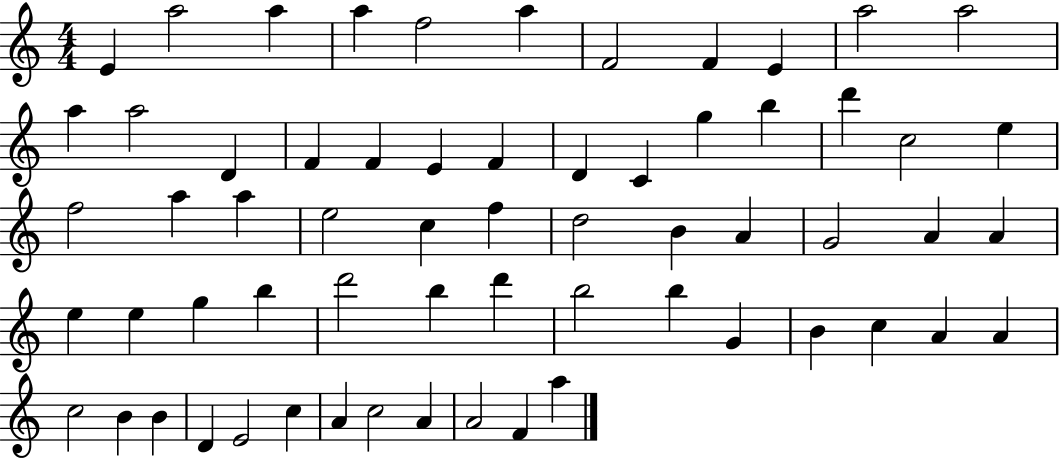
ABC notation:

X:1
T:
M:4/4
L:1/8
K:C
E2 a4 a2 | a2 f4 a2 | F4 F2 E2 | a4 a4 |
a2 a4 D2 | F2 F2 E2 F2 | D2 C2 g2 b2 | d'2 c4 e2 |
f4 a2 a2 | e4 c2 f2 | d4 B2 A2 | G4 A2 A2 |
e2 e2 g2 b2 | d'4 b2 d'2 | b4 b2 G2 | B2 c2 A2 A2 |
c4 B2 B2 | D2 E4 c2 | A2 c4 A2 | A4 F2 a2 |]